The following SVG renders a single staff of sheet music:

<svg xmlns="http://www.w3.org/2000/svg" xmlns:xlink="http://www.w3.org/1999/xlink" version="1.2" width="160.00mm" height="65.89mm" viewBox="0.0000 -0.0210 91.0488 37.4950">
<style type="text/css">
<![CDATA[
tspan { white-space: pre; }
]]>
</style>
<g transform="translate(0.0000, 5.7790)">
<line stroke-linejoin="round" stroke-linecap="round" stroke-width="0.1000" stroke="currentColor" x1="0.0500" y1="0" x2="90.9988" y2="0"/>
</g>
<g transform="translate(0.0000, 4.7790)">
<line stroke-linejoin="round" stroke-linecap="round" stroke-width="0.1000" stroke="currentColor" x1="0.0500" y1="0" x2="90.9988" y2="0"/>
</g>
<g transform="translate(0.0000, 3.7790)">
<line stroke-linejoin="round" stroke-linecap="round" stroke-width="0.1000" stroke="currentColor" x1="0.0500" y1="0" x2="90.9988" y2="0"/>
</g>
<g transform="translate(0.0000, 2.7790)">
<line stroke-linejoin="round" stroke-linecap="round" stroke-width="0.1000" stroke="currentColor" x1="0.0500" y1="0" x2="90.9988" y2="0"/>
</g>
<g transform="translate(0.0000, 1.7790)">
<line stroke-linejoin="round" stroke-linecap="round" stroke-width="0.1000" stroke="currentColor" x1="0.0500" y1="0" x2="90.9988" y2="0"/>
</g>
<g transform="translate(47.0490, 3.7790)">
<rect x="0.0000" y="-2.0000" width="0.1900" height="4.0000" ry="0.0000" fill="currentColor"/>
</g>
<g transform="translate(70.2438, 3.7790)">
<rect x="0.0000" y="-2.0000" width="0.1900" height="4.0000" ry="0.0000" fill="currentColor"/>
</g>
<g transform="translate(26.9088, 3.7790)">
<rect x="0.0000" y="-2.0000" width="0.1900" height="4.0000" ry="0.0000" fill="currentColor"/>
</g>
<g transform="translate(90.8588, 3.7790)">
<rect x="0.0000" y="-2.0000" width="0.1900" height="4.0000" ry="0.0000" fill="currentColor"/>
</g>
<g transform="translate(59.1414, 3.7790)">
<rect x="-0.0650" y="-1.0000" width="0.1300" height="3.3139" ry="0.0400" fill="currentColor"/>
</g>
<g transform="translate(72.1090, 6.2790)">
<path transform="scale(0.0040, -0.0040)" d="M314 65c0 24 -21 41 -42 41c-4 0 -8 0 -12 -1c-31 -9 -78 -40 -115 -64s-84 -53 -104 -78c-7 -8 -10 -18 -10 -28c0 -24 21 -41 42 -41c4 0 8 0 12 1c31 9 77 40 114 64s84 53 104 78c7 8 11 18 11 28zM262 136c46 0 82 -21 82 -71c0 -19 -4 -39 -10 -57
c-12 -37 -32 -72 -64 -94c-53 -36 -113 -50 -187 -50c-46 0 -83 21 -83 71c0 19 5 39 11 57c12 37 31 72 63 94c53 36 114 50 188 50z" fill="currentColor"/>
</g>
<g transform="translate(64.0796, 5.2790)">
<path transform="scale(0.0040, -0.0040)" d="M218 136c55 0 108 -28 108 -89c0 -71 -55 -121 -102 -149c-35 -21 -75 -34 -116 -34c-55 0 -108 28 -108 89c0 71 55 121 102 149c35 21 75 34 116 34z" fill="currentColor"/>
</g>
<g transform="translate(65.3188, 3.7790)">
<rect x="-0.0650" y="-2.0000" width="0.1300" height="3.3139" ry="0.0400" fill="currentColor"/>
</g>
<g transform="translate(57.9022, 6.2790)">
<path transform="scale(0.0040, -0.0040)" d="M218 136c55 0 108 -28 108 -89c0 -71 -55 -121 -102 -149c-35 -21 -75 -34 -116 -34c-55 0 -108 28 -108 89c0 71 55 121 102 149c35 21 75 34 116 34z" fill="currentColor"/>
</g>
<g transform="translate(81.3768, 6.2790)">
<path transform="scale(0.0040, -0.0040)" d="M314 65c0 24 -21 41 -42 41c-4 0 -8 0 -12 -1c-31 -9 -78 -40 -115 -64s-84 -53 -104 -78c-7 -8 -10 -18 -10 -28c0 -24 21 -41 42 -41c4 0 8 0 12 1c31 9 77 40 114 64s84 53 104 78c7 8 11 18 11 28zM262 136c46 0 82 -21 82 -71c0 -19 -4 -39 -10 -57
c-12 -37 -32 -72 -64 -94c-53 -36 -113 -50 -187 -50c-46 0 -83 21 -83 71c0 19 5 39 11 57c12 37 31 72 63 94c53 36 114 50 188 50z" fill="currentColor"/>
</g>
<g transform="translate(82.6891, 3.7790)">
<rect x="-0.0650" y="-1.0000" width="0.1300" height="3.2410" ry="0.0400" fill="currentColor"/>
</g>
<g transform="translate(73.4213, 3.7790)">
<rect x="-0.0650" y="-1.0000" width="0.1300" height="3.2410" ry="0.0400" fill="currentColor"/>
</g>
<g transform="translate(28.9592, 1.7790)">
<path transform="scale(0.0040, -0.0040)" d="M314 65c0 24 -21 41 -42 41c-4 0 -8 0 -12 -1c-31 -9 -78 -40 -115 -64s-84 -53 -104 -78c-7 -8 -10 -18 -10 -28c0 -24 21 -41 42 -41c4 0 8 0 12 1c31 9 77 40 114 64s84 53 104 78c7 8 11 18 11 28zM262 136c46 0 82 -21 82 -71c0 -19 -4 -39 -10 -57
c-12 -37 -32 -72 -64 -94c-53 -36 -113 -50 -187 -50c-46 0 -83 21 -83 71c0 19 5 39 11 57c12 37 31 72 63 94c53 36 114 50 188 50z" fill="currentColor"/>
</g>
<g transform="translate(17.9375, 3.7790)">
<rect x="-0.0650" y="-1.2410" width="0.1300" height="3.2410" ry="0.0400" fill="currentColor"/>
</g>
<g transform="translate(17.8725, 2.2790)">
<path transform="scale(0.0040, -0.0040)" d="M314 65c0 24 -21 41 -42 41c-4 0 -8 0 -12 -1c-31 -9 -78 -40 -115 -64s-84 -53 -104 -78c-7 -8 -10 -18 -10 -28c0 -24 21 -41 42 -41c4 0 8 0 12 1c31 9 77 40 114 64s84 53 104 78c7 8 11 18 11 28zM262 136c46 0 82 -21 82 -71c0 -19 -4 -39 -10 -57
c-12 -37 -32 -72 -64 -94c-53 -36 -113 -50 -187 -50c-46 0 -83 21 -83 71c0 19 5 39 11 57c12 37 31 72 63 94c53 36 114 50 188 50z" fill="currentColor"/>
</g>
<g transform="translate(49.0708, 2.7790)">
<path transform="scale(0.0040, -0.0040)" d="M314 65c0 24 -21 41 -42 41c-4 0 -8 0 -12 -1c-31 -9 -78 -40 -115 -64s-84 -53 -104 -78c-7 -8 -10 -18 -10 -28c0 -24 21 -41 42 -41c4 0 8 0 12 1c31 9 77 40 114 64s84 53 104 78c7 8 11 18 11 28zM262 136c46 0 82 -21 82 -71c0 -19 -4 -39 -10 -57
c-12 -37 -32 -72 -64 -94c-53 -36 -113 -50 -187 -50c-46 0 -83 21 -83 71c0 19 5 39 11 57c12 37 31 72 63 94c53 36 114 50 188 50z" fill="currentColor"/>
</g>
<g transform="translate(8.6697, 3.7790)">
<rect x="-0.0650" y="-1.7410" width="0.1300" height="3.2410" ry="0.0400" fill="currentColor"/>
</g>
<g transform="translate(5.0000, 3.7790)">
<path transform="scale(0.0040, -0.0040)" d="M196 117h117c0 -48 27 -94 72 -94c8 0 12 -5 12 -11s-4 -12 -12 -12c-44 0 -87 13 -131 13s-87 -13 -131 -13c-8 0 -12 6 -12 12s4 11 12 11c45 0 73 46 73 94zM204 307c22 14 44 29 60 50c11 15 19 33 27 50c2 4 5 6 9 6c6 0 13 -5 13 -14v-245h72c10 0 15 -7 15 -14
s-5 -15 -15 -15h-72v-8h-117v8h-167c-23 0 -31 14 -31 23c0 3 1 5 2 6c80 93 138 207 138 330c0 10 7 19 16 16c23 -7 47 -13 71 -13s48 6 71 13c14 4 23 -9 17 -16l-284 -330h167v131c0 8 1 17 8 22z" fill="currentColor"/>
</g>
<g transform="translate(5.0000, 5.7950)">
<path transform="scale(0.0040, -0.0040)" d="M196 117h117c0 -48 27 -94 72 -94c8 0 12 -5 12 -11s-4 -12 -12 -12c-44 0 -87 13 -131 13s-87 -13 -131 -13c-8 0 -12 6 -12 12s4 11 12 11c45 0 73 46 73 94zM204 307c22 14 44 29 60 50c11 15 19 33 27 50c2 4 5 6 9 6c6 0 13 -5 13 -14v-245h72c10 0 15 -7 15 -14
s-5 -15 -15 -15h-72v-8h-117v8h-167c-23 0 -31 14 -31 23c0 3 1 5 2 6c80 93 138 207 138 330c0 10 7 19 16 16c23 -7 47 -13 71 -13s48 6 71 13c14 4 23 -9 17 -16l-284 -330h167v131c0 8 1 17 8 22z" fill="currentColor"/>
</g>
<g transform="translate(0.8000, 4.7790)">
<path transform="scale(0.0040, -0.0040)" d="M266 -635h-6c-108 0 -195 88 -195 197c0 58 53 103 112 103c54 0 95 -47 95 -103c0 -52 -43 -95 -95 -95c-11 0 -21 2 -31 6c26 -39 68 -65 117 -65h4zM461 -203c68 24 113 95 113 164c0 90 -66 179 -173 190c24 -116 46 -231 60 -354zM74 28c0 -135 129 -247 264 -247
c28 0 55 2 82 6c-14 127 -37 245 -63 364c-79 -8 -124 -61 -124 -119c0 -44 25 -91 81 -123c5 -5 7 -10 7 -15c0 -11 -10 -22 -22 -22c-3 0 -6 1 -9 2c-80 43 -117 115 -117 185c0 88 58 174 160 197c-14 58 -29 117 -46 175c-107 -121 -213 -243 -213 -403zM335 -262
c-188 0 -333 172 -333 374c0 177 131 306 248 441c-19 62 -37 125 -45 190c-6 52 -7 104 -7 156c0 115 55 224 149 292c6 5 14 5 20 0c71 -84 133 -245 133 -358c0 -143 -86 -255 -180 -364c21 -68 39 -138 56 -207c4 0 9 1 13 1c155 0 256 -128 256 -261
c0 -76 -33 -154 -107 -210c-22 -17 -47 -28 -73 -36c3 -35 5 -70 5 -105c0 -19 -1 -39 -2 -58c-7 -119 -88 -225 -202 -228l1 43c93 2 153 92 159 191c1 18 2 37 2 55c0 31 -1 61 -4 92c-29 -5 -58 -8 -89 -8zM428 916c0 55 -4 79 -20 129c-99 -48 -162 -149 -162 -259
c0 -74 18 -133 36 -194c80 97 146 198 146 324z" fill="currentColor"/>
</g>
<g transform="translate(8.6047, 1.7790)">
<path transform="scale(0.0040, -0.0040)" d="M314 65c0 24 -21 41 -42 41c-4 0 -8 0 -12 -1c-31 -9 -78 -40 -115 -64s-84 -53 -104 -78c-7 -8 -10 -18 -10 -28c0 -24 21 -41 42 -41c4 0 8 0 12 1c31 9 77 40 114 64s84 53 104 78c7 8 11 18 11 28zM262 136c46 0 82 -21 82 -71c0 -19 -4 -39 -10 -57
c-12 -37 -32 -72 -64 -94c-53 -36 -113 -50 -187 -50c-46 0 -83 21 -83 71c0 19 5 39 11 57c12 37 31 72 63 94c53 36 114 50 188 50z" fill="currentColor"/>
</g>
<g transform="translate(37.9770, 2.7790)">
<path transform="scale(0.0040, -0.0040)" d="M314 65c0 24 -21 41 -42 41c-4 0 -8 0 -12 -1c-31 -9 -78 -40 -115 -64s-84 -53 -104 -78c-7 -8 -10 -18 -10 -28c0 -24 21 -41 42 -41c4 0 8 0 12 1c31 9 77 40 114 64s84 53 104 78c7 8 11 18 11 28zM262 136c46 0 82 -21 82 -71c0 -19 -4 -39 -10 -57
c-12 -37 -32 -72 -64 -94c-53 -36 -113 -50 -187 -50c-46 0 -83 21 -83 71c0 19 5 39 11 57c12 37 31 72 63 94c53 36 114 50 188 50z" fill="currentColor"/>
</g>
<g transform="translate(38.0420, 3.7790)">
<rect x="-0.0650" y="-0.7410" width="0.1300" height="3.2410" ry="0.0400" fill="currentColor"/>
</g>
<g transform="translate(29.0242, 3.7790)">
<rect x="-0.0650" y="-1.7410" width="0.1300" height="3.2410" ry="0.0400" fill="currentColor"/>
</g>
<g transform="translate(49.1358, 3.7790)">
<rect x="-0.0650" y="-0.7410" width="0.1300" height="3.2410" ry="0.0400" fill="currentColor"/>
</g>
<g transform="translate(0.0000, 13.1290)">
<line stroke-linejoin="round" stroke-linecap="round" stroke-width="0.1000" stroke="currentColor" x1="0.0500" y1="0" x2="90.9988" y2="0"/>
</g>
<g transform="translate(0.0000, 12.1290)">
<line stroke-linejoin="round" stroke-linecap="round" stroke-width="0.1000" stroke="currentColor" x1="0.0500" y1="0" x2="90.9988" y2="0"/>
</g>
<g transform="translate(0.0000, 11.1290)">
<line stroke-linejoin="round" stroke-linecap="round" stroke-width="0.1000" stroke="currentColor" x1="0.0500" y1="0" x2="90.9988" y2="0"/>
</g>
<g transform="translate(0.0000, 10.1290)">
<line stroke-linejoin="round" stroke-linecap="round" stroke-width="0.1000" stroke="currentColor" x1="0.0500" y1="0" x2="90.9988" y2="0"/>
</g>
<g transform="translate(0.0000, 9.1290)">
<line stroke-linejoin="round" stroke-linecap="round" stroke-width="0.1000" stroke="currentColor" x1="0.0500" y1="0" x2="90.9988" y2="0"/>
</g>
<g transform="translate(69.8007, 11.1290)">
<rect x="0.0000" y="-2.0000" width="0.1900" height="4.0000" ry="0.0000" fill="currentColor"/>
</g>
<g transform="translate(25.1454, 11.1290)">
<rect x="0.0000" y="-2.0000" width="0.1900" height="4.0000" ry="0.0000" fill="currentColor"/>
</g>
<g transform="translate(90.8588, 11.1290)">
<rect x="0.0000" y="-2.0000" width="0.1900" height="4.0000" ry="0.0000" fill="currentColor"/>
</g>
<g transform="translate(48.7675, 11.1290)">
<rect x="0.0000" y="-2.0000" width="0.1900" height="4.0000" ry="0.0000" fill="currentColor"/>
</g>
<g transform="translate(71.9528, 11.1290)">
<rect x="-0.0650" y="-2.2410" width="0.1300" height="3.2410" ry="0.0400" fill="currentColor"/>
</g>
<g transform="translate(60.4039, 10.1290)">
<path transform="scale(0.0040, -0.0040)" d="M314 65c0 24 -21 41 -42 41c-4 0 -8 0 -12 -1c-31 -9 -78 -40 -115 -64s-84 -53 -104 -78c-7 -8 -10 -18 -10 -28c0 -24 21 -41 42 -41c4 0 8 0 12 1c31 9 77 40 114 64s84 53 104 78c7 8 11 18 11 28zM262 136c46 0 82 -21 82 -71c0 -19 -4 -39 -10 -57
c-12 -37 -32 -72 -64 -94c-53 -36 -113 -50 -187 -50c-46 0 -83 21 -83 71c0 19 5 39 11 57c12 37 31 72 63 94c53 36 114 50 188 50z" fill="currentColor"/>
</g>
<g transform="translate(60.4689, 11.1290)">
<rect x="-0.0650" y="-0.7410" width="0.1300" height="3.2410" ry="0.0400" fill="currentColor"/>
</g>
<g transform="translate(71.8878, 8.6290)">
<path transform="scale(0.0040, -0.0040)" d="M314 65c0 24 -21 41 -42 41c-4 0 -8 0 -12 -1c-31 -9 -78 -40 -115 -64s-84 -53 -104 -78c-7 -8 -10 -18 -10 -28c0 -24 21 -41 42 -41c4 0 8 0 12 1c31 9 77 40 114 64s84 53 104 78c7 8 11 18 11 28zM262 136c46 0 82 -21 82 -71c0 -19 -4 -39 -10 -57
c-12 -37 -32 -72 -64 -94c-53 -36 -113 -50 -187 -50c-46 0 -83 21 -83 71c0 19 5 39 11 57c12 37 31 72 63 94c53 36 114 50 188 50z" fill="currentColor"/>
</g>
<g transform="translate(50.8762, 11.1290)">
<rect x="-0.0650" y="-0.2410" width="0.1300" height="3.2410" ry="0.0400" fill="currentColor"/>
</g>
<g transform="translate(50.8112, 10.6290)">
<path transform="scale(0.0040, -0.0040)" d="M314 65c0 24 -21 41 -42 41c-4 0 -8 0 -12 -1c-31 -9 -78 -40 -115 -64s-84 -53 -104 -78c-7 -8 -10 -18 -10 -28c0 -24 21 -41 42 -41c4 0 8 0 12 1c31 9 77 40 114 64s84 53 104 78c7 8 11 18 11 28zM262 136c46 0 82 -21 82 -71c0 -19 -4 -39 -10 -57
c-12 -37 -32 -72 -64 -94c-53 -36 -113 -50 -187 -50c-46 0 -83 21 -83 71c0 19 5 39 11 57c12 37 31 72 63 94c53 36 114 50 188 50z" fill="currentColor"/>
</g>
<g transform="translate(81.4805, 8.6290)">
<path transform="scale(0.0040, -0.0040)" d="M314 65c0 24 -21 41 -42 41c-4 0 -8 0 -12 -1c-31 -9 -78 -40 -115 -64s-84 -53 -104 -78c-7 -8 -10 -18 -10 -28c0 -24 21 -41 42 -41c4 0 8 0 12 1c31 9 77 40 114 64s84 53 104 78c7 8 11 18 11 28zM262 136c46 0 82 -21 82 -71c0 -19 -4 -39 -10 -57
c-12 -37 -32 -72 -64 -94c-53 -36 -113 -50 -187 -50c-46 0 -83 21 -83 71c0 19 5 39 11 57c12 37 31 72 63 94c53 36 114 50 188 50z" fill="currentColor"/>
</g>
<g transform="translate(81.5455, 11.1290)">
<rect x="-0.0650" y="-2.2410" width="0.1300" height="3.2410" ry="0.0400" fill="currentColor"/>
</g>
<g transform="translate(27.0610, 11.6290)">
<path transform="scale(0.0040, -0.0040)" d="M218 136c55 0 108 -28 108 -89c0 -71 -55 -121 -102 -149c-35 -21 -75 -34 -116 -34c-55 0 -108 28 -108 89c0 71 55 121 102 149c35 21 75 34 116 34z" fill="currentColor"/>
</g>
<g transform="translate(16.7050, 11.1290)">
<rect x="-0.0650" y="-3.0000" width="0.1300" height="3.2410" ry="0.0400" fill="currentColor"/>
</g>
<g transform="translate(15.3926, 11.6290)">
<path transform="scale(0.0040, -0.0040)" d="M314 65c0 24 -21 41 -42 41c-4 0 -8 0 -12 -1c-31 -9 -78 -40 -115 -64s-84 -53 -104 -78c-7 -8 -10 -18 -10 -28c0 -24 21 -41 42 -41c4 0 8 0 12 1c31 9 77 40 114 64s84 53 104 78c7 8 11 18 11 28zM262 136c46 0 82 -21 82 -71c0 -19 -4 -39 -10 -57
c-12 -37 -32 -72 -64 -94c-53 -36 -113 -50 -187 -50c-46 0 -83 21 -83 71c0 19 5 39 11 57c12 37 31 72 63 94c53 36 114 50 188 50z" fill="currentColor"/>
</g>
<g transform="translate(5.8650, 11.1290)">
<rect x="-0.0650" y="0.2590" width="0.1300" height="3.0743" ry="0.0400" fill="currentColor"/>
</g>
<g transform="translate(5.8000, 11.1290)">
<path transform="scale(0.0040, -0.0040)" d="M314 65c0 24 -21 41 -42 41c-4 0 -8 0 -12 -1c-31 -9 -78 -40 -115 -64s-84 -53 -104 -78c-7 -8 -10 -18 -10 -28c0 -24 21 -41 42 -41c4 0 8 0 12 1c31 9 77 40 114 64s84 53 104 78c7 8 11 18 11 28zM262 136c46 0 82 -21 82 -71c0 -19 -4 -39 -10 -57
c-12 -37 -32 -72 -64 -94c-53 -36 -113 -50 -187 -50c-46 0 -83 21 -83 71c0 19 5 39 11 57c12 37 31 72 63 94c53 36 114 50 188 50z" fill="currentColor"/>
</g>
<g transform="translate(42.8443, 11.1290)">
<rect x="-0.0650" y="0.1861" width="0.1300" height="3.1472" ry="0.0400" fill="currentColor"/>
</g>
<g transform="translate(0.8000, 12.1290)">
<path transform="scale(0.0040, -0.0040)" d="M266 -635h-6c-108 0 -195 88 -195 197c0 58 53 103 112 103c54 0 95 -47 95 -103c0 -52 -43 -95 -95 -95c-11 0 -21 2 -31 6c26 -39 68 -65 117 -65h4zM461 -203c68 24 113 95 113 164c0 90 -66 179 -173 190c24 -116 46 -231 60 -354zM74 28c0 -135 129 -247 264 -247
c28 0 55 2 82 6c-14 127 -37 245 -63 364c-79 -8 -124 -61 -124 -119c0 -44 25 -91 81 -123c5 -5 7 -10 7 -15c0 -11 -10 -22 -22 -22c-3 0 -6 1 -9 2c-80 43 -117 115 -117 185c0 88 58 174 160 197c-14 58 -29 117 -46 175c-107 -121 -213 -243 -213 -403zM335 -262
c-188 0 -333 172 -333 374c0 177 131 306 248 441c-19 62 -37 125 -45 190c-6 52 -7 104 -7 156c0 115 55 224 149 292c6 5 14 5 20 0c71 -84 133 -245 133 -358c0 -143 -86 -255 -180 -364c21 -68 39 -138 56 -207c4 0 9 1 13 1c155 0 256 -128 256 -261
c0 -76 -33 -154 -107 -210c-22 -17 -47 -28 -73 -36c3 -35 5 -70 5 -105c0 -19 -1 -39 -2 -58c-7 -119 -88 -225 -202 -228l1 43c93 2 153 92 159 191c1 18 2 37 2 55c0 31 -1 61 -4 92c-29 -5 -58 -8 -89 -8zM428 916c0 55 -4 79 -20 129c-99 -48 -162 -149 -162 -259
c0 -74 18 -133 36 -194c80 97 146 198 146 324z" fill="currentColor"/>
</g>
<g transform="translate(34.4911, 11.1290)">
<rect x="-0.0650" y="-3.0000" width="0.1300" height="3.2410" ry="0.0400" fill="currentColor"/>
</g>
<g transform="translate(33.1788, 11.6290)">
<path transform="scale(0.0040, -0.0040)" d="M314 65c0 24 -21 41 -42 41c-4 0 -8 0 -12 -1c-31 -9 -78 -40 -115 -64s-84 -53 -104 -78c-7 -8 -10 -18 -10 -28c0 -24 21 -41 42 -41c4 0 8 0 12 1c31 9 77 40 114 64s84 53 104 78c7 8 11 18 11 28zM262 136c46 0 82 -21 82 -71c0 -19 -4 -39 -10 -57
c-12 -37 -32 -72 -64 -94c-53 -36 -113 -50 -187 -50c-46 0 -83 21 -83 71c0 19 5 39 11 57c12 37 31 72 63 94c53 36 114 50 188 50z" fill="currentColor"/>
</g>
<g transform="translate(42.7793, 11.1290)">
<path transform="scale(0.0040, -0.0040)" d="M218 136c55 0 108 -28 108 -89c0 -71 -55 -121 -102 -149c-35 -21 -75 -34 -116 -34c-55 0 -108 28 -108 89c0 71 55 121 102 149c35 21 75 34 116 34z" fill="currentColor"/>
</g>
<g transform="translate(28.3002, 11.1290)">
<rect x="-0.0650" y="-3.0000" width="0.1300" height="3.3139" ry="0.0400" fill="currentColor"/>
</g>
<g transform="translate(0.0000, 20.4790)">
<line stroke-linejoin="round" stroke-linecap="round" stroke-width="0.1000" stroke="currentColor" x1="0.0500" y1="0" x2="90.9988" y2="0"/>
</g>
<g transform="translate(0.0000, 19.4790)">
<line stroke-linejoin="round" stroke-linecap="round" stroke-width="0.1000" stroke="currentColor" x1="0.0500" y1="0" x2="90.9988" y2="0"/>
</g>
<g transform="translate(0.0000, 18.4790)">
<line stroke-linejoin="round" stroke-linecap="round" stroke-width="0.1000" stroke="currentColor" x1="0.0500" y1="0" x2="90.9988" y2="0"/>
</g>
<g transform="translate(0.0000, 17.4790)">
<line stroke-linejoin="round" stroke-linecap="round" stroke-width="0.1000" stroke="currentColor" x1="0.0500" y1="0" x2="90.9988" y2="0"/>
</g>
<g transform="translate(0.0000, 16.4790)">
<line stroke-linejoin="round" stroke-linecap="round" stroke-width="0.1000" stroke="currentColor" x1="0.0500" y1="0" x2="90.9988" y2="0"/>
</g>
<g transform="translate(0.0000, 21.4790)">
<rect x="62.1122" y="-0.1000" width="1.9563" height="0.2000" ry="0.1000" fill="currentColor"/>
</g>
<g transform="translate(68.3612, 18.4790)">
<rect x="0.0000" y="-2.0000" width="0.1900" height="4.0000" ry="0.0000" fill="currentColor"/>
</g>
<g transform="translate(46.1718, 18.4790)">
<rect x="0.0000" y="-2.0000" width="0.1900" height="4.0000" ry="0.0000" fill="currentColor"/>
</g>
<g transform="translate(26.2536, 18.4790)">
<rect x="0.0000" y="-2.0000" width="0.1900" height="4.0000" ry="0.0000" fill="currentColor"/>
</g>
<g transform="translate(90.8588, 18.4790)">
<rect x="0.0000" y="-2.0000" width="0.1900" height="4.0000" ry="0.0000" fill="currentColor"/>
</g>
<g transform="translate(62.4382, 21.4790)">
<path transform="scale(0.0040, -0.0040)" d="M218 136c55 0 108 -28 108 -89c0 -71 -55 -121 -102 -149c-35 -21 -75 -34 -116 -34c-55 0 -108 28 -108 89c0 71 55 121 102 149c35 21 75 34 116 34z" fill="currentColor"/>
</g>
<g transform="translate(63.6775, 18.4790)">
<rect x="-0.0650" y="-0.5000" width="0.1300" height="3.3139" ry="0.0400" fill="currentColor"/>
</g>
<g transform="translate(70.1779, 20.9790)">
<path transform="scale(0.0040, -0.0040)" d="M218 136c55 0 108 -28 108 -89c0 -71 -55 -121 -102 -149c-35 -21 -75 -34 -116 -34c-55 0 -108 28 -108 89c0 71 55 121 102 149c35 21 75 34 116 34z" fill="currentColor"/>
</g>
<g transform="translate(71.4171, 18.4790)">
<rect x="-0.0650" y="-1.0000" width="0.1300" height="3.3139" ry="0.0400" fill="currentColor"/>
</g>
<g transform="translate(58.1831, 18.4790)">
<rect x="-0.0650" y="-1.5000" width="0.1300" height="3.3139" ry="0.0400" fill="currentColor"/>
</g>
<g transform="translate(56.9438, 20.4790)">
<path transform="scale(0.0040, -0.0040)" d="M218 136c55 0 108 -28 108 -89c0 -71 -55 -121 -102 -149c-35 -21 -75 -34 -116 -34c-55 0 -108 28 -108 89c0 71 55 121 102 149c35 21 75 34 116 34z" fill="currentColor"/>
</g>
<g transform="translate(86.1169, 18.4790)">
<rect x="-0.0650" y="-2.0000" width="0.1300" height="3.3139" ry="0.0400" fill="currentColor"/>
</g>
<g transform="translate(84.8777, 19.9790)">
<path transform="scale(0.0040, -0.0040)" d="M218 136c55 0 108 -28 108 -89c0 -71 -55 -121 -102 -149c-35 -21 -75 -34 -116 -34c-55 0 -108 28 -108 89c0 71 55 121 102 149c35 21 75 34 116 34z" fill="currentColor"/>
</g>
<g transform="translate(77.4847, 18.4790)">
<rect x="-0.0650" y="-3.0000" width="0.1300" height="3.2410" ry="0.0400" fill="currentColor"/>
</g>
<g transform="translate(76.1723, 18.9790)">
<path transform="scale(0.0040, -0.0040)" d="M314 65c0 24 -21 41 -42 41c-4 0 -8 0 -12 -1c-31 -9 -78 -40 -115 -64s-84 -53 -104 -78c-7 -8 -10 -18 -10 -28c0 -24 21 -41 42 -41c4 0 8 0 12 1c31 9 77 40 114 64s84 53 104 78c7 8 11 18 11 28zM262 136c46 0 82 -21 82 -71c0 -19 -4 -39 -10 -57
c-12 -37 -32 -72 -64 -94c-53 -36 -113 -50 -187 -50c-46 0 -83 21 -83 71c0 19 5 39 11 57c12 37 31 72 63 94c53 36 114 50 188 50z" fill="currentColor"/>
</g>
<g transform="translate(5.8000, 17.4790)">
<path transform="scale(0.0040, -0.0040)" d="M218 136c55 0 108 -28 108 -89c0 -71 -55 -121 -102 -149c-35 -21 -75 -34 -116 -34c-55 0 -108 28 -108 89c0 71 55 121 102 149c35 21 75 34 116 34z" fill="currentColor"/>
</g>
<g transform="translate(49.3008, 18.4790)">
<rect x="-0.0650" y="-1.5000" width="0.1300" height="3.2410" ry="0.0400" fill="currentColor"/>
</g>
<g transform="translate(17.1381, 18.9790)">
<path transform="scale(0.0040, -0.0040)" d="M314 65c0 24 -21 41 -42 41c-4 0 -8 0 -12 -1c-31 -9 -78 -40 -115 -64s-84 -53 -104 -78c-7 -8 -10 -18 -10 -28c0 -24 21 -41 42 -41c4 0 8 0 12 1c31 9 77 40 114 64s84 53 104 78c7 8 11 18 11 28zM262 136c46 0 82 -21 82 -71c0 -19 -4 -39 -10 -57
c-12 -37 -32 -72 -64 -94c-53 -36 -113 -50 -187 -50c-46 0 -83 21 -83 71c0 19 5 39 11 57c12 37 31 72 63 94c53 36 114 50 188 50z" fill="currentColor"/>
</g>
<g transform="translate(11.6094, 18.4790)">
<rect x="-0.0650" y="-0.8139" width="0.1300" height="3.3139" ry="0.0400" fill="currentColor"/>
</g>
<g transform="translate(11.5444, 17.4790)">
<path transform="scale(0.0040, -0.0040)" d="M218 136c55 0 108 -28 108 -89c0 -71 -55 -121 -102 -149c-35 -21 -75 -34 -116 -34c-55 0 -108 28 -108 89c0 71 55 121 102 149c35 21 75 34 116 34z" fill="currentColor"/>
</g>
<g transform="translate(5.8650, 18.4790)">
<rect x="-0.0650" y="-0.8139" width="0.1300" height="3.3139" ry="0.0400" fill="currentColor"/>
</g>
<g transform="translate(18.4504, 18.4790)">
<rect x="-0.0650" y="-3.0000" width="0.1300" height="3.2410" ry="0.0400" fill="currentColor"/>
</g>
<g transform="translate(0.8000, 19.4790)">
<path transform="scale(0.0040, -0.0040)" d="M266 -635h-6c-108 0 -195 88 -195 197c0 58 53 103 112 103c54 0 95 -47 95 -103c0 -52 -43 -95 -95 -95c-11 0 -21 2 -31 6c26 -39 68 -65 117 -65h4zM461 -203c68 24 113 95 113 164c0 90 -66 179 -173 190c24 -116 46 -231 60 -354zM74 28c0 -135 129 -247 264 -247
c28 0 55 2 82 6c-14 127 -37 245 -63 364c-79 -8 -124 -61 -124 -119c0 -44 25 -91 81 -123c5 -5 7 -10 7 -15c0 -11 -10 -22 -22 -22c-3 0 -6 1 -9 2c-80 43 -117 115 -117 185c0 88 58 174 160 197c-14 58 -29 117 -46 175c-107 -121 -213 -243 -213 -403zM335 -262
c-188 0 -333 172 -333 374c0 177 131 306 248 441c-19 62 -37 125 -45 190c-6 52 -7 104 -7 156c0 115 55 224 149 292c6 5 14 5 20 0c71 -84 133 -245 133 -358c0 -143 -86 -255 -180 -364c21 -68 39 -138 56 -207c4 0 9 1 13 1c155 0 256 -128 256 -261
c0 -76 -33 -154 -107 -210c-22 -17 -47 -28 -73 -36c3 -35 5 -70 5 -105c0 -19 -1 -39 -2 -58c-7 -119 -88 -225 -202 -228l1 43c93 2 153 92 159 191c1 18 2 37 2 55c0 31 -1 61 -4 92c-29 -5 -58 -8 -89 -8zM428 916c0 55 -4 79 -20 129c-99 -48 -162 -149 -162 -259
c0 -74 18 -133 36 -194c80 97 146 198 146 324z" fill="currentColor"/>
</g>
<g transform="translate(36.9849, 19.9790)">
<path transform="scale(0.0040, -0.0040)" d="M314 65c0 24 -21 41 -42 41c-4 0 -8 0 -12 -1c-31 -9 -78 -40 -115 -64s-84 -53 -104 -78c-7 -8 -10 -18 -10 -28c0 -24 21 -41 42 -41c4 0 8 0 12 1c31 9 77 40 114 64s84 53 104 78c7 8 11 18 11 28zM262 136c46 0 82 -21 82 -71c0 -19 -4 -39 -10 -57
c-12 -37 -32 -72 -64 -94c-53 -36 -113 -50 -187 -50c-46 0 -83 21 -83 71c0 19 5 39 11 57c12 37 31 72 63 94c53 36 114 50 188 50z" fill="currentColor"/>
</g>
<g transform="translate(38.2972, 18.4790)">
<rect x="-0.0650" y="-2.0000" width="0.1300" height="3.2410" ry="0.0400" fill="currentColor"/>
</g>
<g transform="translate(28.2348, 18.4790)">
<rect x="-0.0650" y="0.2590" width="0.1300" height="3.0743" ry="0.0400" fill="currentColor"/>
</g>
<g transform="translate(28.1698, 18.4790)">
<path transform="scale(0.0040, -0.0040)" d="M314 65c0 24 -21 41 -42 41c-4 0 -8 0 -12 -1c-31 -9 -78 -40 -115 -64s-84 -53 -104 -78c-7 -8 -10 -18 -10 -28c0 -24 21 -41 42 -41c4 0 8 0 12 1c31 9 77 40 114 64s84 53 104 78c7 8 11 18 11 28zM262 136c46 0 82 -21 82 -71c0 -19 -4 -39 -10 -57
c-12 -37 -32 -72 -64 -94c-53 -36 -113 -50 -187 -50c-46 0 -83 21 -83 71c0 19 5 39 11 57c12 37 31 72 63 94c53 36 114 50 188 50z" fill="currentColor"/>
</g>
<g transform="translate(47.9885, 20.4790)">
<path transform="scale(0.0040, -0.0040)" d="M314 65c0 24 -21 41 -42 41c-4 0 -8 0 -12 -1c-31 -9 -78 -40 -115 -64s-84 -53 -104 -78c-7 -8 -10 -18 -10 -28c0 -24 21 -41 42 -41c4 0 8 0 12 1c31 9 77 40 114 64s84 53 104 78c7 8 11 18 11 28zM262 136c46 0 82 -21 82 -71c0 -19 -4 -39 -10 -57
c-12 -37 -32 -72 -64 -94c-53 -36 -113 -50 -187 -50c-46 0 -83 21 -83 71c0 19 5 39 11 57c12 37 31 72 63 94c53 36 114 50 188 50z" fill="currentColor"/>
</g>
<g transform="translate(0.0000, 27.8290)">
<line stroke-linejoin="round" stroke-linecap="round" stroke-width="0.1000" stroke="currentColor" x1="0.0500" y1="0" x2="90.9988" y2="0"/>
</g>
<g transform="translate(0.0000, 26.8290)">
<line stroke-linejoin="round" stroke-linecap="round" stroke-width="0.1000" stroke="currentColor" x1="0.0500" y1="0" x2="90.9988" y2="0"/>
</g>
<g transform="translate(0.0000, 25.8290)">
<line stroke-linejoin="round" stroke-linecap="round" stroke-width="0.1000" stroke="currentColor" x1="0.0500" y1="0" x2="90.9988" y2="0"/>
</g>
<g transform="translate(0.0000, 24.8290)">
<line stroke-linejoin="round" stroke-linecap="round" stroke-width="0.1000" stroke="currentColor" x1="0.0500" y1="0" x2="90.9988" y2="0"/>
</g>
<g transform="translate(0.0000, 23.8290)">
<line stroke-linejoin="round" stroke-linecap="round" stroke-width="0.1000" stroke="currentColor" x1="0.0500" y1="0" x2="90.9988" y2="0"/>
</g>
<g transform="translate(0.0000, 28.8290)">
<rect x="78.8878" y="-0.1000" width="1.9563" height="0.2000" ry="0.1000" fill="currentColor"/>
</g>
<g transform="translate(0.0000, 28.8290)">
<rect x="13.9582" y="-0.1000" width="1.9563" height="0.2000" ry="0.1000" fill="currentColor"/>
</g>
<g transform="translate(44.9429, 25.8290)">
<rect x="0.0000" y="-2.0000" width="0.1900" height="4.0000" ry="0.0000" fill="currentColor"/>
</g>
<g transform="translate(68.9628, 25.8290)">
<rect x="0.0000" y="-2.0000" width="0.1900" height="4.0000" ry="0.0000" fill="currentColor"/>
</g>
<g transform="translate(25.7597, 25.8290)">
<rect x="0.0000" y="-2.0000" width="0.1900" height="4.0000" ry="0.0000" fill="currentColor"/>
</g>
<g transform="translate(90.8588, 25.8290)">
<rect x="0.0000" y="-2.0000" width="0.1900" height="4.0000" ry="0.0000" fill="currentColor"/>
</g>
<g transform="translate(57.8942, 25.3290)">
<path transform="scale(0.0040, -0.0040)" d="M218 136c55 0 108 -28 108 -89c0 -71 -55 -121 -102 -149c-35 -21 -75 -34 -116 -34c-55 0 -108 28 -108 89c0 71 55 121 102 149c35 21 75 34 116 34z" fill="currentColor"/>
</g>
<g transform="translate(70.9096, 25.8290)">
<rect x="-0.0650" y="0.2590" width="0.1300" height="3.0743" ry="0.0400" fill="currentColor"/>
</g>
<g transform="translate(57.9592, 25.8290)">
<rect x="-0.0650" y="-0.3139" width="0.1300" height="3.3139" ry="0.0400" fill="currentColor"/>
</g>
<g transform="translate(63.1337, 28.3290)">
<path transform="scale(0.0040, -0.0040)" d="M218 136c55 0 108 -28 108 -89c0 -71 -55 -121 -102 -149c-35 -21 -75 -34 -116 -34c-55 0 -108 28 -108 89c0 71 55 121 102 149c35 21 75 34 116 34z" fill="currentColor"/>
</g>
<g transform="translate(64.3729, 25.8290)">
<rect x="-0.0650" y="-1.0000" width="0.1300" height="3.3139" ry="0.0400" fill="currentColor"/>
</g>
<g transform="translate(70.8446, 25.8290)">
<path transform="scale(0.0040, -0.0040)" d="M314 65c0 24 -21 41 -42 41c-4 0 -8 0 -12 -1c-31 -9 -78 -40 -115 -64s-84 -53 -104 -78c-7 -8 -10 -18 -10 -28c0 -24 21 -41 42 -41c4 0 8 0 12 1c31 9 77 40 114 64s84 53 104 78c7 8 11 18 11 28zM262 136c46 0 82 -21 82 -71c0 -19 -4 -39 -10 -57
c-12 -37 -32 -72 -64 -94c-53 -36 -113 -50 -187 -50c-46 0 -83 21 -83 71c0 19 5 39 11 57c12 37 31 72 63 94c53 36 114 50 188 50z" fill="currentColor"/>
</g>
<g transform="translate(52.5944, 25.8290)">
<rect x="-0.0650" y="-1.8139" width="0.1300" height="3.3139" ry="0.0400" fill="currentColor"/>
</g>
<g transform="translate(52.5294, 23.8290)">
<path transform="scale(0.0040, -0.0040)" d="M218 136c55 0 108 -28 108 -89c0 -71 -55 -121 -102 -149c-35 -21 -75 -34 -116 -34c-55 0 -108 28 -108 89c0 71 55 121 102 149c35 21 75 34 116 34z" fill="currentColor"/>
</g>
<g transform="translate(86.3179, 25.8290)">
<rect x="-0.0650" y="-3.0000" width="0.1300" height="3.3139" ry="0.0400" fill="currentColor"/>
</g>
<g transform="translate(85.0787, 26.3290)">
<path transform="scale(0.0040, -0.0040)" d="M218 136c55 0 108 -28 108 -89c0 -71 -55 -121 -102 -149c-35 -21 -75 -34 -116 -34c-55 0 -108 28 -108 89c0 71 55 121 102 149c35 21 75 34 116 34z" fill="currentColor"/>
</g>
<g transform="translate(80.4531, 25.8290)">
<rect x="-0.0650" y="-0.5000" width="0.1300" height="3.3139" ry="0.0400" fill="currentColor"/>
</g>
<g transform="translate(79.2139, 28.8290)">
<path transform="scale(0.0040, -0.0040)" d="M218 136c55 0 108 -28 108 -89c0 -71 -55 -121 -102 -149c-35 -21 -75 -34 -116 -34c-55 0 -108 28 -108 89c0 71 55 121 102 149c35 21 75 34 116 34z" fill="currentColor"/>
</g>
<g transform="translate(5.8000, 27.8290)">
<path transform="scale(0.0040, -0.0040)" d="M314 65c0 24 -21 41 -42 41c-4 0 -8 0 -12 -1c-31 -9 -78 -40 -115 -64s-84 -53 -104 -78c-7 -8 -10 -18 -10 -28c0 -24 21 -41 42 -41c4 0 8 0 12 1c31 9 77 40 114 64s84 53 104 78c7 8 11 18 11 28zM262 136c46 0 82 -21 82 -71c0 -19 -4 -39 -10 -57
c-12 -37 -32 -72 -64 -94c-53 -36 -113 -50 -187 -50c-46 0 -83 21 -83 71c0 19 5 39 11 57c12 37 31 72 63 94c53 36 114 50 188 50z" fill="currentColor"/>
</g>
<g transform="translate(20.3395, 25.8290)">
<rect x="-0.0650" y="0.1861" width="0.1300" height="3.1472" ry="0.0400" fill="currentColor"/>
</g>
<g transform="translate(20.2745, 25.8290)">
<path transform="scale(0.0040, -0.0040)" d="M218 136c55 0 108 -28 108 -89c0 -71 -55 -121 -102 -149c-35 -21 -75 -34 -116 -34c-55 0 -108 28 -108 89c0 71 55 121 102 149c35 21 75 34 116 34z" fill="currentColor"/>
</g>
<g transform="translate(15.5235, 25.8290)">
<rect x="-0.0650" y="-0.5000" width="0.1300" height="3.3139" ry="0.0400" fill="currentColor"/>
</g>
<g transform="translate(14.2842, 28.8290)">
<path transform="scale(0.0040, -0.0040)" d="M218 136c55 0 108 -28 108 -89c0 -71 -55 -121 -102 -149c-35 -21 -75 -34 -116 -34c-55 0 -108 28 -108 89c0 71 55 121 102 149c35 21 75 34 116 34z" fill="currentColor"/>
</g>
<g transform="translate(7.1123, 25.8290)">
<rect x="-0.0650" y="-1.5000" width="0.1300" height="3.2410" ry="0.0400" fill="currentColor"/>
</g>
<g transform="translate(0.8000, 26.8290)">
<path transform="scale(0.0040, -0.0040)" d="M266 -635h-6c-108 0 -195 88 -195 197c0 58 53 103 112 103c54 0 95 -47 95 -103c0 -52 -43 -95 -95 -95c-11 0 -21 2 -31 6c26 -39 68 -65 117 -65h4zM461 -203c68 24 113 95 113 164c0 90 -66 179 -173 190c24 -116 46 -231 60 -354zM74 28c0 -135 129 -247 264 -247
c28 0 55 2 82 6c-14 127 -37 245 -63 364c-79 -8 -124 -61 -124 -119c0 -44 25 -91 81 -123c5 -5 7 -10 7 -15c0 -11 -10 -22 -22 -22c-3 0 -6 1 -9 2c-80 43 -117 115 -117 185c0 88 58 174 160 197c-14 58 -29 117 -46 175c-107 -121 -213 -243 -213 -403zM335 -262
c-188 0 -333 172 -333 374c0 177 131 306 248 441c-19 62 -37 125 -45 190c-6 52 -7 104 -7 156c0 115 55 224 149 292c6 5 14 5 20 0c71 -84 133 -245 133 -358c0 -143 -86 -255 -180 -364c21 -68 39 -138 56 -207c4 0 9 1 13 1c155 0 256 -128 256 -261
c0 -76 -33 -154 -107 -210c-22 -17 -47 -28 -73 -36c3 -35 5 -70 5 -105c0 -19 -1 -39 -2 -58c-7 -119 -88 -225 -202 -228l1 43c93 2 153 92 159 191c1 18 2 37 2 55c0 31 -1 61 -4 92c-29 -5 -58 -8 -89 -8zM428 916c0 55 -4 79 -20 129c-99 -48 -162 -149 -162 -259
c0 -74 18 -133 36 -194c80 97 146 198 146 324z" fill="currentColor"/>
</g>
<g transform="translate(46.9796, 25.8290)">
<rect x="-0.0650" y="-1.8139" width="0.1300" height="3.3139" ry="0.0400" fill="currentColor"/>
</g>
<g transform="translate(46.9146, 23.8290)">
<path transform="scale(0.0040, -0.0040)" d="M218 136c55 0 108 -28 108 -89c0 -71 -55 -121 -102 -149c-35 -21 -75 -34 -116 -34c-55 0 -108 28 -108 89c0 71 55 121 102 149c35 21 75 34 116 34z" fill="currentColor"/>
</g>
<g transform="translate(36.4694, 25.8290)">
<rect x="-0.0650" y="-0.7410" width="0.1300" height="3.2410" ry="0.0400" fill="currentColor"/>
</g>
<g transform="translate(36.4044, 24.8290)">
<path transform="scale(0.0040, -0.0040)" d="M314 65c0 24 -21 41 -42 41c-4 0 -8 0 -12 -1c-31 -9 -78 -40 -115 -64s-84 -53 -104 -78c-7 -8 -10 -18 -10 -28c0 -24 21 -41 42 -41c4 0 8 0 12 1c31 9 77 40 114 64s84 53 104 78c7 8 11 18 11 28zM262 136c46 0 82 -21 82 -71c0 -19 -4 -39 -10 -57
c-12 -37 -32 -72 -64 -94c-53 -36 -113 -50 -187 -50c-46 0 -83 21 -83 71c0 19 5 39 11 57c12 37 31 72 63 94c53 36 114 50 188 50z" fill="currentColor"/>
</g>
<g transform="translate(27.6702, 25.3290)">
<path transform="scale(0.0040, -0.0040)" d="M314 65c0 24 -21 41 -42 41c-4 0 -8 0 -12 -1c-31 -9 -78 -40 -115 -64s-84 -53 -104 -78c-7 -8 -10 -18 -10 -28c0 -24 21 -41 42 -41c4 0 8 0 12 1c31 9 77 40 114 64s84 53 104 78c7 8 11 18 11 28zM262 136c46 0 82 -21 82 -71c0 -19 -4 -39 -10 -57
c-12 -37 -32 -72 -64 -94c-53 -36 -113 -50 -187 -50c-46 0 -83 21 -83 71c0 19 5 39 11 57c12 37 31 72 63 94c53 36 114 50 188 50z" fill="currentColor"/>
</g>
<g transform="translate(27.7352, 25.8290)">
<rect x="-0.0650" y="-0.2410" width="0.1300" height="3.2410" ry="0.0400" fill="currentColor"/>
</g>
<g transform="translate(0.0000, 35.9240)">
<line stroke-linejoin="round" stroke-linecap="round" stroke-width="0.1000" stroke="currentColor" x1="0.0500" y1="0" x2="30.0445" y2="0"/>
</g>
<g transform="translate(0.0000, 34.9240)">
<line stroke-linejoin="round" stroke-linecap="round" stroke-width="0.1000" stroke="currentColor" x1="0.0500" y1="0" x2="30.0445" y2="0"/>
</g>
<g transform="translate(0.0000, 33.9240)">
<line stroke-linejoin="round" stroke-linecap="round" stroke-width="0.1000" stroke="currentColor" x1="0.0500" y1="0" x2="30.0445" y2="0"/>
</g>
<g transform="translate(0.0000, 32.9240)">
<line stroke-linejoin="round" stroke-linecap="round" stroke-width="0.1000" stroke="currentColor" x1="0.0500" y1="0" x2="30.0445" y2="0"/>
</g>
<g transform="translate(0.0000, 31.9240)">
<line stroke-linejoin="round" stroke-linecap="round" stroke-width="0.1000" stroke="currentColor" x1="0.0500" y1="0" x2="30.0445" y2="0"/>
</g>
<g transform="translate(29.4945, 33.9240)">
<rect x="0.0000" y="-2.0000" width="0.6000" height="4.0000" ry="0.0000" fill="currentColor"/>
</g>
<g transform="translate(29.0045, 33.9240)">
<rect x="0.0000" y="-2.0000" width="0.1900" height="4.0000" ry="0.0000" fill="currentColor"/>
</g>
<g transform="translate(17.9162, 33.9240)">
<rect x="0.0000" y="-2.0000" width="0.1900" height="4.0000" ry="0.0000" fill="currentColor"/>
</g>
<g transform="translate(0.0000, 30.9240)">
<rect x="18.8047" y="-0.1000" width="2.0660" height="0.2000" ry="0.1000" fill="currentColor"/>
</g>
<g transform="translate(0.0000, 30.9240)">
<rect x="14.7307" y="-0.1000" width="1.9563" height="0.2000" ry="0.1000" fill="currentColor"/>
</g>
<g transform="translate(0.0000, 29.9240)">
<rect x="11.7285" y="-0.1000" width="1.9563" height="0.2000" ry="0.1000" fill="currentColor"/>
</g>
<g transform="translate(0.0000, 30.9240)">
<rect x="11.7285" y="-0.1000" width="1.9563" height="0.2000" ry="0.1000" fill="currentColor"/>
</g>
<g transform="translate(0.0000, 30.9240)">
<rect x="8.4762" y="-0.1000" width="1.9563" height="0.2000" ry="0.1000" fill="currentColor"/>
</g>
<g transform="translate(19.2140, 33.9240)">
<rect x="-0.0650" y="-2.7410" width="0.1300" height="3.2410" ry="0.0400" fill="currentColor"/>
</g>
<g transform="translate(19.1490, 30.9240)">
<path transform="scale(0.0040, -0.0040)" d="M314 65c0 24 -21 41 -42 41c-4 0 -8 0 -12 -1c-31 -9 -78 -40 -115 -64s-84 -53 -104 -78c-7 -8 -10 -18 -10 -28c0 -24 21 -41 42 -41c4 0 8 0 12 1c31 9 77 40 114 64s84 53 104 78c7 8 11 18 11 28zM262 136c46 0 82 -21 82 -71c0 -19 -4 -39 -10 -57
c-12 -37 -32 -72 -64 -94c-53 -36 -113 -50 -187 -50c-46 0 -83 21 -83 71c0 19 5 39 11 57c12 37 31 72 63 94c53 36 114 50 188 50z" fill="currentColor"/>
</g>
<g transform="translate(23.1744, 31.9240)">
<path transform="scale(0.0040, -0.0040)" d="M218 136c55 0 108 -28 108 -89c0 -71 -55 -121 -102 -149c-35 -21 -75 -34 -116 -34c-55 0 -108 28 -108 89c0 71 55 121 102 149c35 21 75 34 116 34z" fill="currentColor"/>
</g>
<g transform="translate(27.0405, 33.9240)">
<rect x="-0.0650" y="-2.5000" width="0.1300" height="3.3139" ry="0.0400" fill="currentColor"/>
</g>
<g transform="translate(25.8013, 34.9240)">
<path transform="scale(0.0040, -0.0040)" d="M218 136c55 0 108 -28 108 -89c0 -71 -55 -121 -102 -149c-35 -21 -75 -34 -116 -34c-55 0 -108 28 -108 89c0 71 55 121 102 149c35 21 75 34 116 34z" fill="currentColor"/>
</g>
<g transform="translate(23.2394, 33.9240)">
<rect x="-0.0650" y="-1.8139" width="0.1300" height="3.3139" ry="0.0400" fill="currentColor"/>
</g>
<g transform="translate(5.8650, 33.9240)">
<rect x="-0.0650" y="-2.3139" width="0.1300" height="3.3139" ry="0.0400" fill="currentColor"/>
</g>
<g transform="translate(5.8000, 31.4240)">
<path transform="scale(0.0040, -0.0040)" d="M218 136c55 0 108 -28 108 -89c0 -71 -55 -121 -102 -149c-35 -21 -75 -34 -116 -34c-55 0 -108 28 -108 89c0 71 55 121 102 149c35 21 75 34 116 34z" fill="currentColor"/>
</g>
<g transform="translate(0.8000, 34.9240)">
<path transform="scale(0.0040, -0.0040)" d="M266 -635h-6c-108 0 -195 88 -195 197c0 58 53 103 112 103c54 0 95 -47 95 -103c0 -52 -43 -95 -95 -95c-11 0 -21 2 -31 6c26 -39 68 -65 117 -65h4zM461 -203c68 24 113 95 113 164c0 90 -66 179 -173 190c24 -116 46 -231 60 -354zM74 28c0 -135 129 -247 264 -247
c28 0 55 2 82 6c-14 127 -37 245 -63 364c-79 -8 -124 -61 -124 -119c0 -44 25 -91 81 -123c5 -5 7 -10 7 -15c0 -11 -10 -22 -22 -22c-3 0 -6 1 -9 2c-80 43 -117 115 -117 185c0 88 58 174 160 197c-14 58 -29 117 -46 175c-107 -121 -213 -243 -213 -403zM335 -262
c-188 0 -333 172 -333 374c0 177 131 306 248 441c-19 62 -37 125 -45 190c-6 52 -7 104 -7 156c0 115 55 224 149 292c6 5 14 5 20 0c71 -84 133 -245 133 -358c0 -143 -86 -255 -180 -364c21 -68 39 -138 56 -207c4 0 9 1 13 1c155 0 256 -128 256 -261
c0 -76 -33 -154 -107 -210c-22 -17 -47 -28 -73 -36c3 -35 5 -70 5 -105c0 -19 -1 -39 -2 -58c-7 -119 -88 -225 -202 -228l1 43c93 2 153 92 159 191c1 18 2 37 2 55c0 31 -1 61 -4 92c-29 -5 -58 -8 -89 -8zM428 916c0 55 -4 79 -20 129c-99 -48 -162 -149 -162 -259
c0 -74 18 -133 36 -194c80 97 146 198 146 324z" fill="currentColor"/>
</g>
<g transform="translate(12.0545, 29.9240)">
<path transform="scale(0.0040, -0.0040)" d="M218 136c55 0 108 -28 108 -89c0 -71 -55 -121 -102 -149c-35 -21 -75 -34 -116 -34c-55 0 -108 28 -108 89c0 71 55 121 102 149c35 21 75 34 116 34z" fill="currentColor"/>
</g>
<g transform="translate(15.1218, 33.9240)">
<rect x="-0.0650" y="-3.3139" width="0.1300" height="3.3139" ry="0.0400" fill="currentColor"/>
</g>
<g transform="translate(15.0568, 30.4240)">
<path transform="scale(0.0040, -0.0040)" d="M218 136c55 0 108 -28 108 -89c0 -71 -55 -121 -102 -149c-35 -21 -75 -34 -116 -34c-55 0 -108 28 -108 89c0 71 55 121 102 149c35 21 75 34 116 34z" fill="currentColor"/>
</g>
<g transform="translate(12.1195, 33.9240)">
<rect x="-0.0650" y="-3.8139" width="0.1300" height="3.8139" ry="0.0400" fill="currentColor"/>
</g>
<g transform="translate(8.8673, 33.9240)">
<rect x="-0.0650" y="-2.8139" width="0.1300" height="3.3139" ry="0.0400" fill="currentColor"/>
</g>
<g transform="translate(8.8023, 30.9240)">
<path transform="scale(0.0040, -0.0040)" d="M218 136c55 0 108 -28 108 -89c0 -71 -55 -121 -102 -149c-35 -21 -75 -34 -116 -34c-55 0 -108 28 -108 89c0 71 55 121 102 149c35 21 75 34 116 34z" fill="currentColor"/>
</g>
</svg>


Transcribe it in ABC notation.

X:1
T:
M:4/4
L:1/8
K:C
f4 e4 | f4 d4 | d4 D2 F2 | D4 D4 |
B4 A4 | A2 A4 B2 | c4 d4 | g4 g4 |
d2 d2 A4 | B4 F4 | E4 E2 C2 | D2 A4 F2 |
E4 C2 B2 | c4 d4 | f2 f2 c2 D2 | B4 C2 A2 |
g2 a2 c'2 b2 | a4 f2 G2 |]